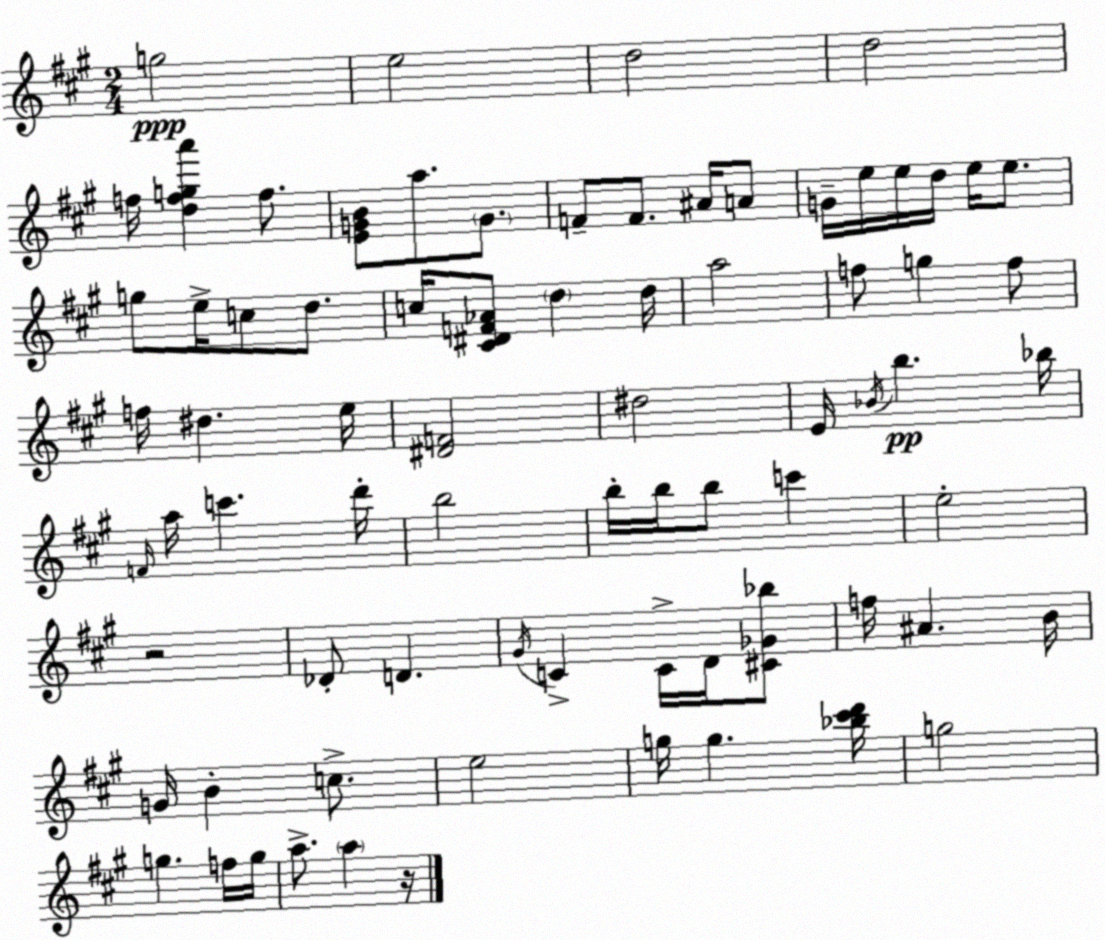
X:1
T:
M:2/4
L:1/8
K:A
!ppp!=g4 | e4 | d4 | d4 |
=f/2 [d=f=ga']2 =f3/2 | [E=GB] a3/2 =G3/2 | !tenuto!=F =F3/2 ^A/2 =A | !tenuto!=G/2 e/2 e/2 d/2 e/2 e3/2 |
=g !accent!e/2 =c d3/2 | =c/2 [^C^D=F_A] =d2 =d/2 | a4 | =f =g2 =f |
=f/2 ^d3 e/2 | [^D=F]4 | ^d4 | E/2 {/_B/2} !pp!=b3 _b/2 |
{=F/2} a/2 =c'3 .d'/2 | b4 | .b/2 b/2 b =c'2 | .e4 |
z4 | ._D =D3 | {/G/2} !accent!=C2 !accent!=C/2 D/2 [^C_G_b] | =f/2 ^A3 B/2 |
=G/2 .B2 !accent!=c3/2 | e4 | =g/2 =g3 [_bc'd']/2 | =g4 |
=g3 =f/2 =g/2 | !accent!a3/2 a2 z/2 |]